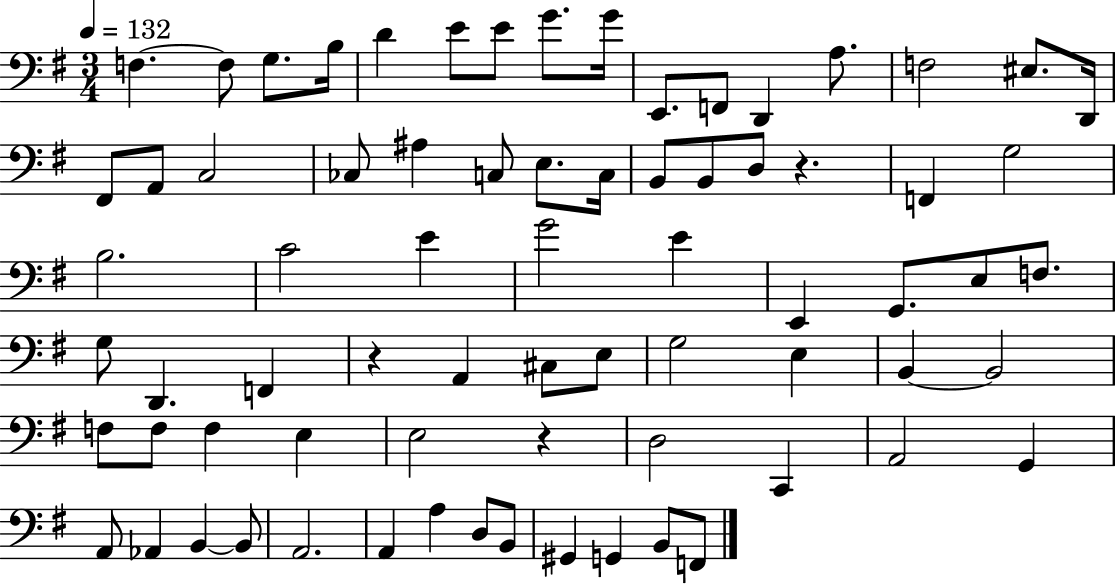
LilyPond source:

{
  \clef bass
  \numericTimeSignature
  \time 3/4
  \key g \major
  \tempo 4 = 132
  f4.~ f8 g8. b16 | d'4 e'8 e'8 g'8. g'16 | e,8. f,8 d,4 a8. | f2 eis8. d,16 | \break fis,8 a,8 c2 | ces8 ais4 c8 e8. c16 | b,8 b,8 d8 r4. | f,4 g2 | \break b2. | c'2 e'4 | g'2 e'4 | e,4 g,8. e8 f8. | \break g8 d,4. f,4 | r4 a,4 cis8 e8 | g2 e4 | b,4~ b,2 | \break f8 f8 f4 e4 | e2 r4 | d2 c,4 | a,2 g,4 | \break a,8 aes,4 b,4~ b,8 | a,2. | a,4 a4 d8 b,8 | gis,4 g,4 b,8 f,8 | \break \bar "|."
}